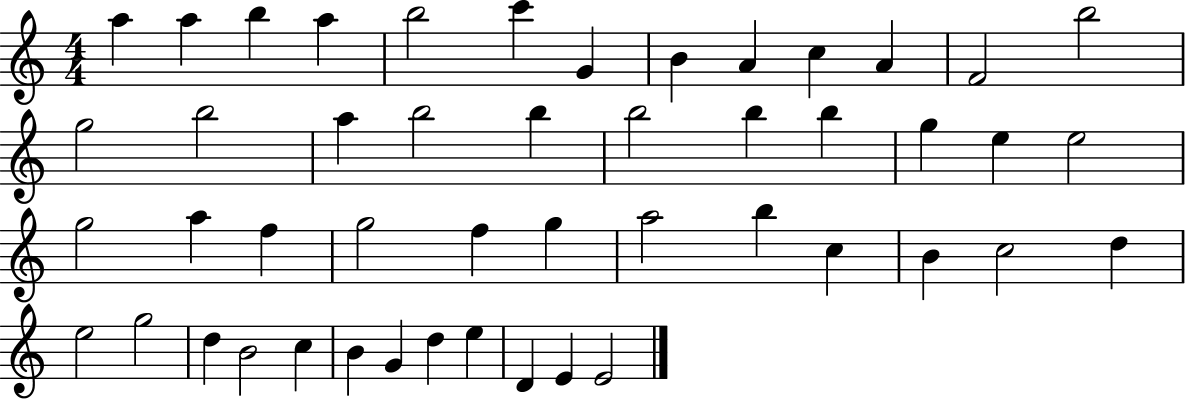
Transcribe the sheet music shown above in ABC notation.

X:1
T:
M:4/4
L:1/8
K:C
a2 a2 b2 a2 | b4 c'2 G2 | B2 A2 c2 A2 | F4 b4 |
g4 b4 | a2 b4 b2 | b4 b2 b2 | g2 e2 e4 |
g4 a2 f2 | g4 f2 g2 | a4 b2 c2 | B2 c4 d2 |
e4 g4 | d2 B4 c2 | B2 G2 d2 e2 | D2 E2 E4 |]